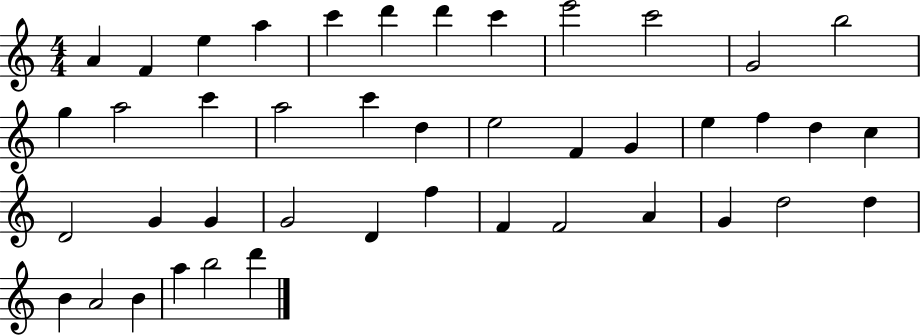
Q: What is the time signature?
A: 4/4